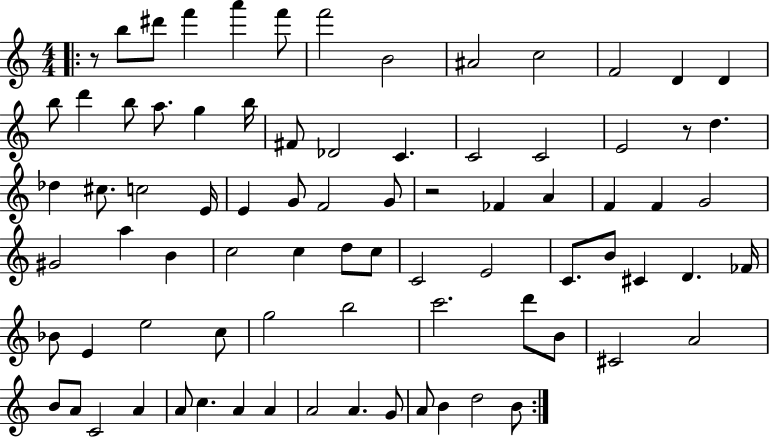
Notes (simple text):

R/e B5/e D#6/e F6/q A6/q F6/e F6/h B4/h A#4/h C5/h F4/h D4/q D4/q B5/e D6/q B5/e A5/e. G5/q B5/s F#4/e Db4/h C4/q. C4/h C4/h E4/h R/e D5/q. Db5/q C#5/e. C5/h E4/s E4/q G4/e F4/h G4/e R/h Fb4/q A4/q F4/q F4/q G4/h G#4/h A5/q B4/q C5/h C5/q D5/e C5/e C4/h E4/h C4/e. B4/e C#4/q D4/q. Fb4/s Bb4/e E4/q E5/h C5/e G5/h B5/h C6/h. D6/e B4/e C#4/h A4/h B4/e A4/e C4/h A4/q A4/e C5/q. A4/q A4/q A4/h A4/q. G4/e A4/e B4/q D5/h B4/e